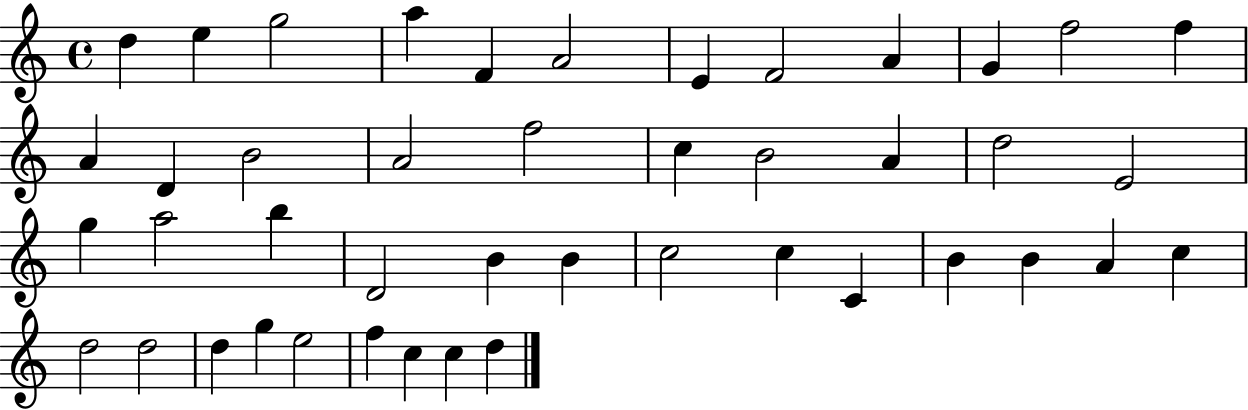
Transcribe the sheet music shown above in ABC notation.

X:1
T:
M:C
L:1/8
K:C
d2 e2 g4 | a2 F2 A4 | E2 F4 A2 | G2 f4 f2 |
A2 D2 B4 | A4 f4 | c2 B4 A2 | d4 E4 |
g2 a4 b2 | D4 B2 B2 | c4 c2 C2 | B2 B2 A2 c2 |
d4 d4 | d2 g2 e4 | f2 c2 c2 d2 |]